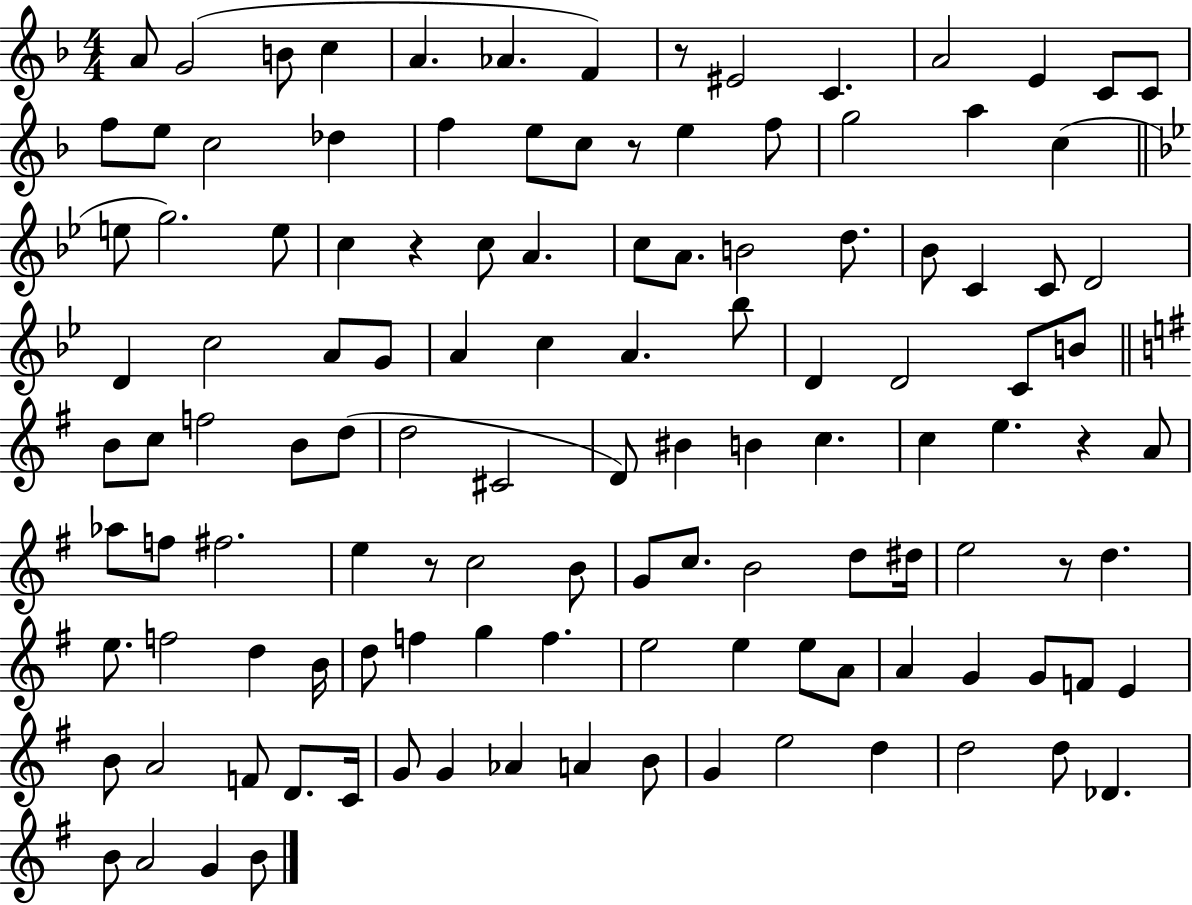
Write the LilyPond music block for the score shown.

{
  \clef treble
  \numericTimeSignature
  \time 4/4
  \key f \major
  a'8 g'2( b'8 c''4 | a'4. aes'4. f'4) | r8 eis'2 c'4. | a'2 e'4 c'8 c'8 | \break f''8 e''8 c''2 des''4 | f''4 e''8 c''8 r8 e''4 f''8 | g''2 a''4 c''4( | \bar "||" \break \key bes \major e''8 g''2.) e''8 | c''4 r4 c''8 a'4. | c''8 a'8. b'2 d''8. | bes'8 c'4 c'8 d'2 | \break d'4 c''2 a'8 g'8 | a'4 c''4 a'4. bes''8 | d'4 d'2 c'8 b'8 | \bar "||" \break \key g \major b'8 c''8 f''2 b'8 d''8( | d''2 cis'2 | d'8) bis'4 b'4 c''4. | c''4 e''4. r4 a'8 | \break aes''8 f''8 fis''2. | e''4 r8 c''2 b'8 | g'8 c''8. b'2 d''8 dis''16 | e''2 r8 d''4. | \break e''8. f''2 d''4 b'16 | d''8 f''4 g''4 f''4. | e''2 e''4 e''8 a'8 | a'4 g'4 g'8 f'8 e'4 | \break b'8 a'2 f'8 d'8. c'16 | g'8 g'4 aes'4 a'4 b'8 | g'4 e''2 d''4 | d''2 d''8 des'4. | \break b'8 a'2 g'4 b'8 | \bar "|."
}